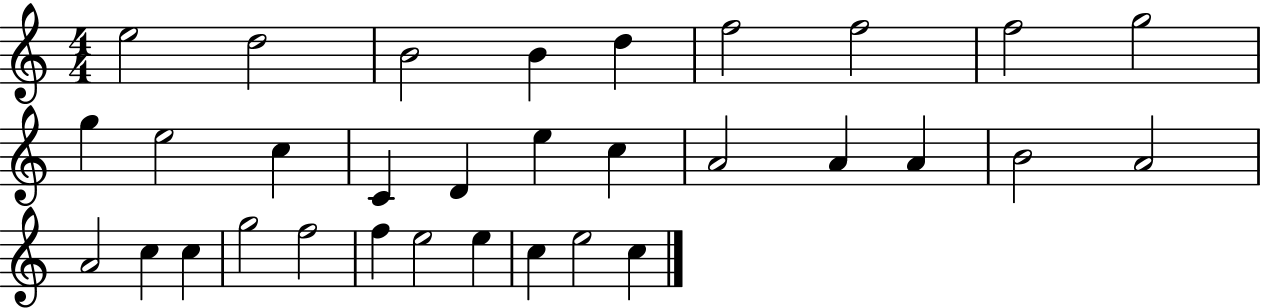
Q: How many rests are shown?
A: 0